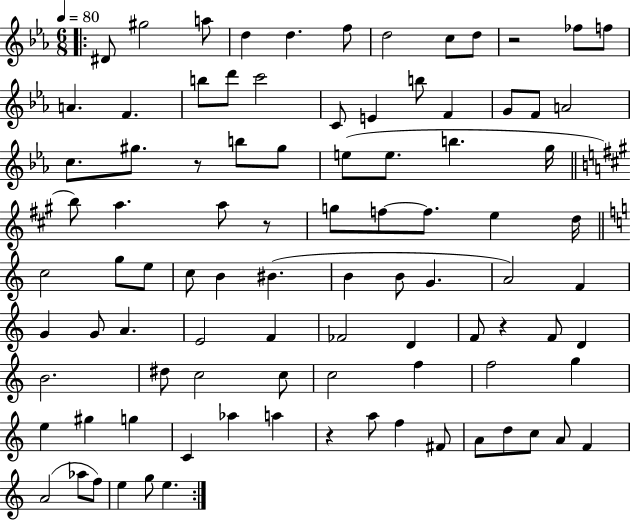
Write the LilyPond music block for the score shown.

{
  \clef treble
  \numericTimeSignature
  \time 6/8
  \key ees \major
  \tempo 4 = 80
  \repeat volta 2 { \bar ".|:" dis'8 gis''2 a''8 | d''4 d''4. f''8 | d''2 c''8 d''8 | r2 fes''8 f''8 | \break a'4. f'4. | b''8 d'''8 c'''2 | c'8 e'4 b''8 f'4 | g'8 f'8 a'2 | \break c''8. gis''8. r8 b''8 gis''8 | e''8( e''8. b''4. g''16 | \bar "||" \break \key a \major b''8) a''4. a''8 r8 | g''8 f''8~ f''8. e''4 d''16 | \bar "||" \break \key c \major c''2 g''8 e''8 | c''8 b'4 bis'4.( | b'4 b'8 g'4. | a'2) f'4 | \break g'4 g'8 a'4. | e'2 f'4 | fes'2 d'4 | f'8 r4 f'8 d'4 | \break b'2. | dis''8 c''2 c''8 | c''2 f''4 | f''2 g''4 | \break e''4 gis''4 g''4 | c'4 aes''4 a''4 | r4 a''8 f''4 fis'8 | a'8 d''8 c''8 a'8 f'4 | \break a'2( aes''8 f''8) | e''4 g''8 e''4. | }
}